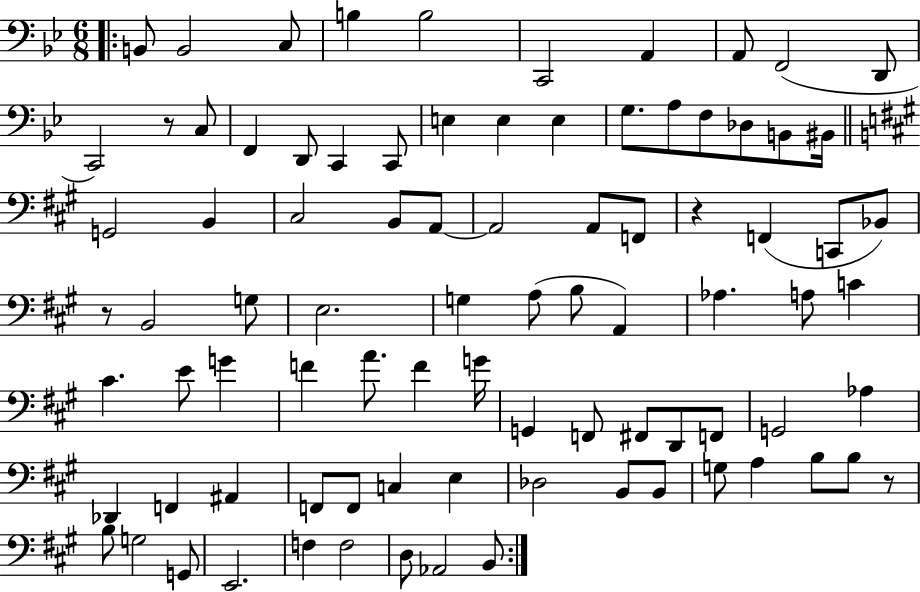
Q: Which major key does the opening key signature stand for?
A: Bb major